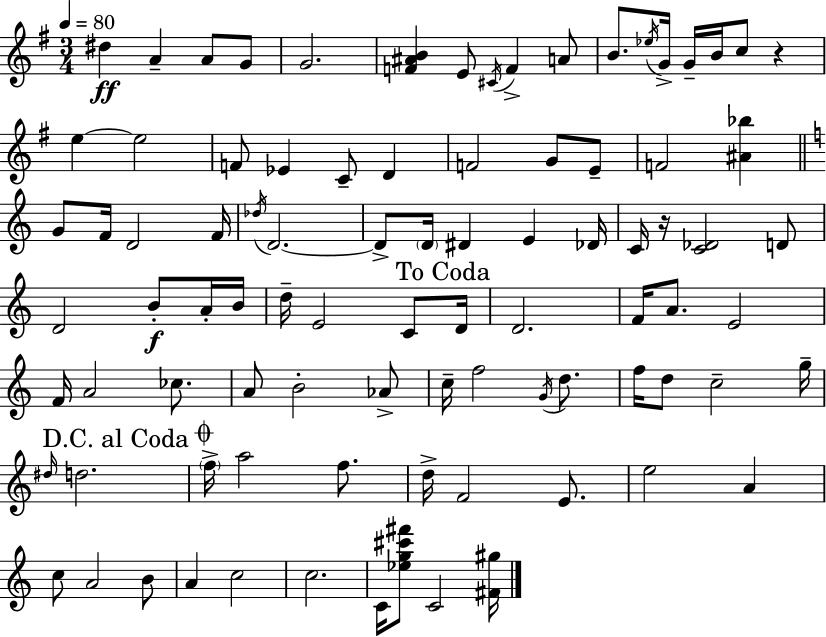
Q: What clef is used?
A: treble